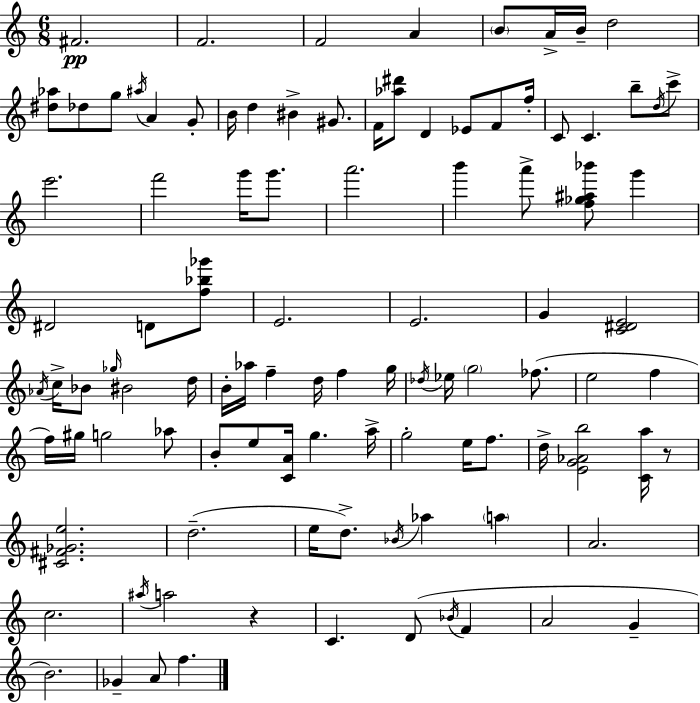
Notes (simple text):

F#4/h. F4/h. F4/h A4/q B4/e A4/s B4/s D5/h [D#5,Ab5]/e Db5/e G5/e {A#5/s} A4/q G4/e B4/s D5/q B#4/q G#4/e. F4/s [Ab5,D#6]/e D4/q Eb4/e F4/e F5/s C4/e C4/q. B5/e {D5/s} C6/e E6/h. F6/h G6/s G6/e. A6/h. B6/q A6/e [F5,Gb5,A#5,Bb6]/e G6/q D#4/h D4/e [F5,Bb5,Gb6]/e E4/h. E4/h. G4/q [C4,D#4,E4]/h {Ab4/s} C5/s Bb4/e {Gb5/s} B#4/h D5/s B4/s Ab5/s F5/q D5/s F5/q G5/s {Db5/s} Eb5/s G5/h Fb5/e. E5/h F5/q F5/s G#5/s G5/h Ab5/e B4/e E5/e [C4,A4]/s G5/q. A5/s G5/h E5/s F5/e. D5/s [E4,G4,Ab4,B5]/h [C4,A5]/s R/e [C#4,F#4,Gb4,E5]/h. D5/h. E5/s D5/e. {Bb4/s} Ab5/q A5/q A4/h. C5/h. {A#5/s} A5/h R/q C4/q. D4/e {Bb4/s} F4/q A4/h G4/q B4/h. Gb4/q A4/e F5/q.